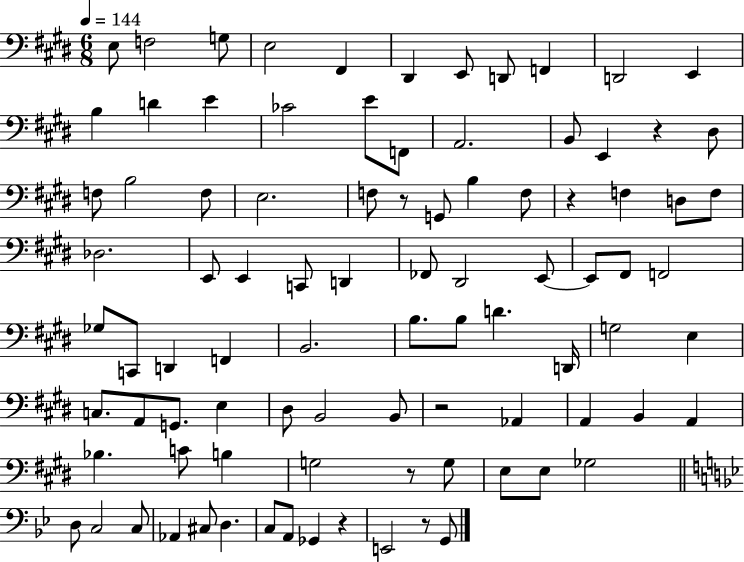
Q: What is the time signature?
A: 6/8